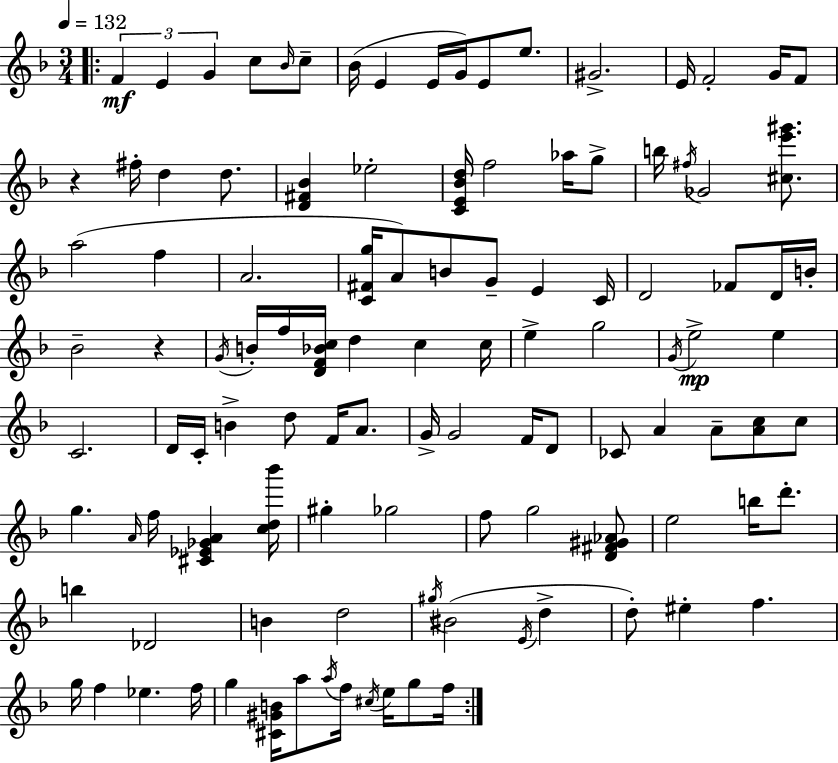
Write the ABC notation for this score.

X:1
T:
M:3/4
L:1/8
Q:1/4=132
K:F
|: (3!mf!F2 E2 G2 c {B/2} !tenuto!c | (B/2 E2 E/2 G/2) E e3/2 | !accent!^G6 | E/2 .F4 G/2 F |
z2 .^f/2 d2 d3/2 | [D^FB]2 ._e4 | [CEBd]/2 f4 _a/2 !accent!g | =b/2 {/^f/2} _G4 [^ce'^g']3/2 |
(a4 f2 | A6 | [C^Fg]/2 A) =B !tenuto!G E2 C/2 | D4 _F D/2 .=B/2 |
!tenuto!B4 z2 | {/G/2} .=B/2 f/2 [DF_Bc]/2 d2 c2 c/2 | !accent!e2 g4 | {/G/2} !mp!!accent!e4 e2 |
C6 | D/2 .C/2 !accent!=B2 d F/2 A3/2 | !accent!G/2 G4 F/2 D | _C A2 !tenuto!A [A=c] =c |
g3 {A/2} f/2 [^C_E_GA]2 [=cdb']/2 | .^g2 _g4 | f g4 [D^F^G_A] | e4 =b/2 .d'3/2 |
=b2 _D4 | =B2 d4 | {/^g/2} (^B4 {/E/2} !accent!d2 | .d) .^e2 f3 |
g/2 f2 _e3 f/2 | g2 [^C^G=B]/2 a {/a/2} f/2 {/^c/2} e/2 =g f/2 :|